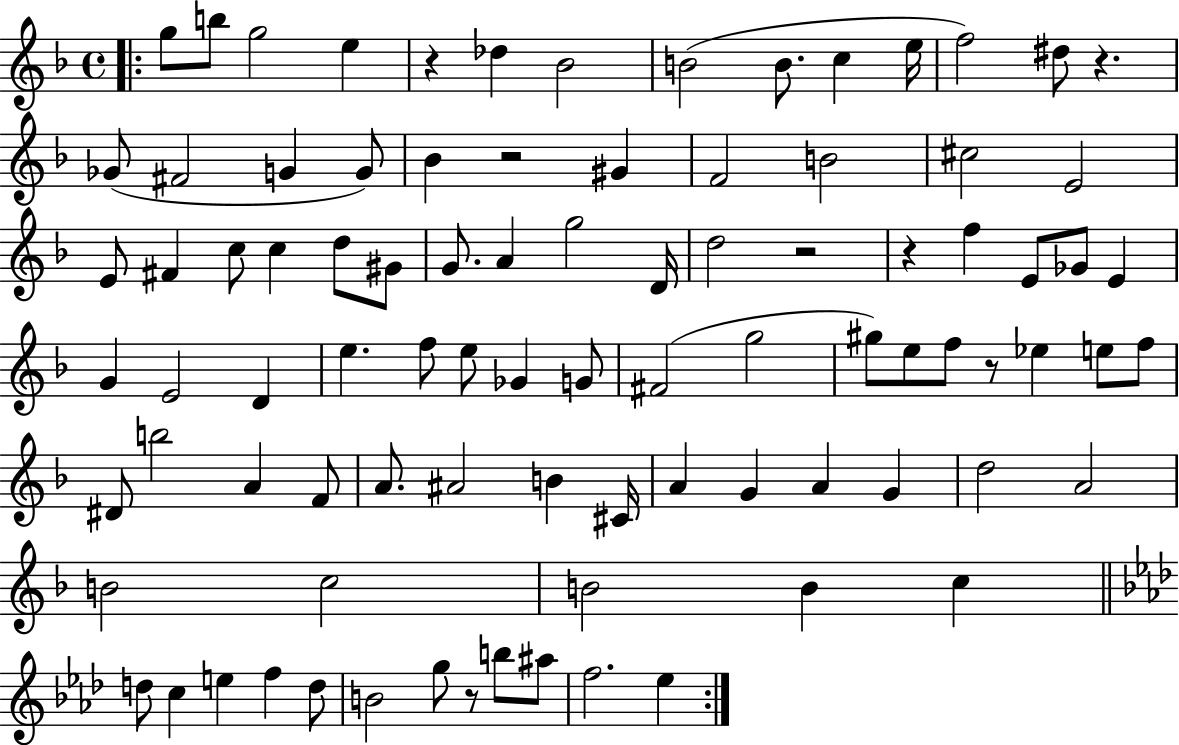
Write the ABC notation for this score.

X:1
T:
M:C
L:1/8
K:F
|: g =b g4 e2 | z2 _d2 B4 | (=B4 =B3/2 c2 e/2 | f4) ^d z3 |
(_G ^F4 =G2 =G) | B2 z4 ^G2 | F4 =B4 | ^c4 E4 |
E ^F2 c c2 d ^G | G3/2 A2 g4 D/2 | d4 z4 | z2 f2 E _G E2 |
G2 E4 D2 | e3 f e _G2 =G | (^F4 g4 | ^g) e f z _e2 =e f |
^D =b4 A2 F | A3/2 ^A4 =B2 ^C/2 | A2 G2 A2 G2 | d4 A4 |
=B4 c4 | =B4 =B2 c2 ||
K:Ab
=d c2 =e2 f2 =d | =B4 g z =b ^a | f6 e2 :|